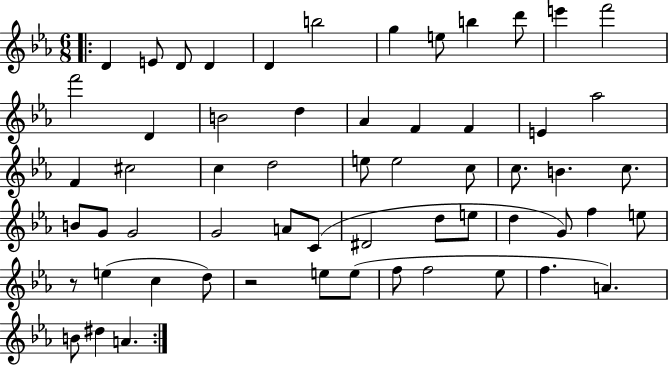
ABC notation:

X:1
T:
M:6/8
L:1/8
K:Eb
|: D2 =E D D2 | D2 =b4 | g2 =e =b2 d' | =e'2 f'4 |
f'4 D2 | =B4 d2 | A2 F2 F2 | =E2 a4 |
F2 ^c4 | c2 d4 | =e =e4 c | c3/2 =B3 c3/2 |
=B G G4 | G4 =A (C | ^D4 =d =e | d2 G) f2 =e |
z (=e2 c2 d) | z4 =e (=e | f f4 e | f3 =A3) |
=B ^d2 =A3 :|